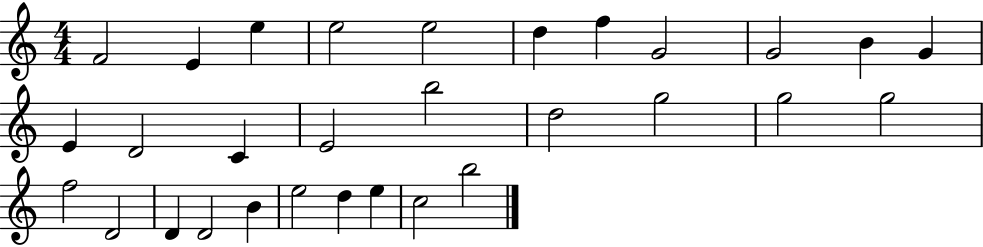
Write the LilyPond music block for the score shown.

{
  \clef treble
  \numericTimeSignature
  \time 4/4
  \key c \major
  f'2 e'4 e''4 | e''2 e''2 | d''4 f''4 g'2 | g'2 b'4 g'4 | \break e'4 d'2 c'4 | e'2 b''2 | d''2 g''2 | g''2 g''2 | \break f''2 d'2 | d'4 d'2 b'4 | e''2 d''4 e''4 | c''2 b''2 | \break \bar "|."
}